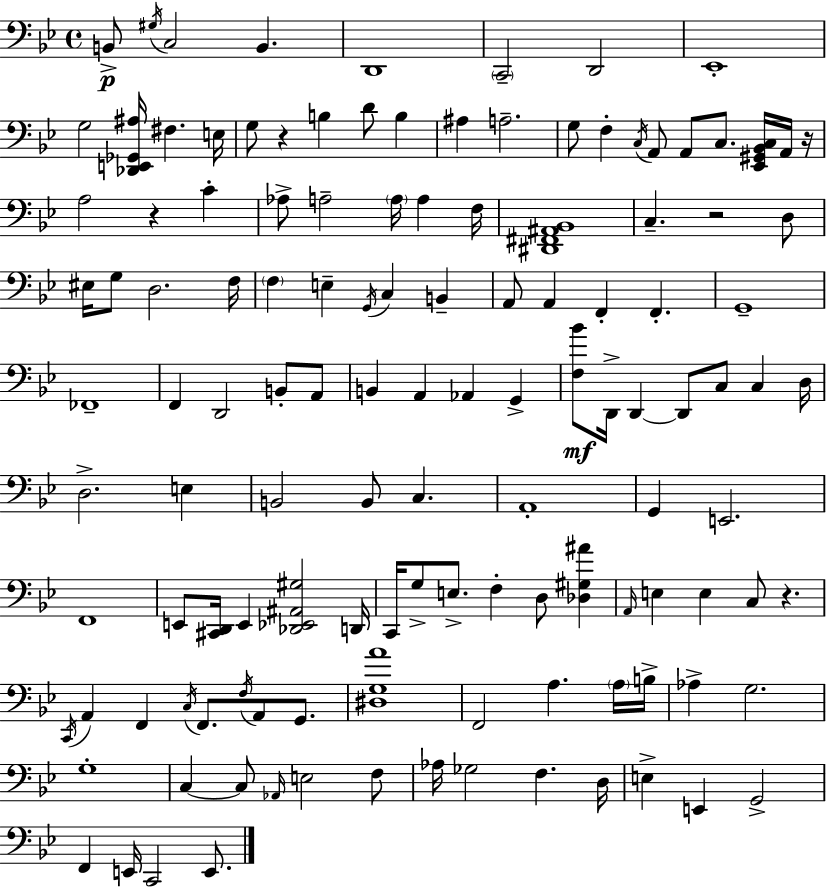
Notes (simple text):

B2/e {G#3/s} C3/h B2/q. D2/w C2/h D2/h Eb2/w G3/h [Db2,E2,Gb2,A#3]/s F#3/q. E3/s G3/e R/q B3/q D4/e B3/q A#3/q A3/h. G3/e F3/q {C3/s} A2/e A2/e C3/e. [Eb2,G#2,Bb2,C3]/s A2/s R/s A3/h R/q C4/q Ab3/e A3/h A3/s A3/q F3/s [D#2,F#2,A#2,Bb2]/w C3/q. R/h D3/e E#3/s G3/e D3/h. F3/s F3/q E3/q {G2/s} C3/q B2/q A2/e A2/q F2/q F2/q. G2/w Fb2/w F2/q D2/h B2/e A2/e B2/q A2/q Ab2/q G2/q [F3,Bb4]/e D2/s D2/q D2/e C3/e C3/q D3/s D3/h. E3/q B2/h B2/e C3/q. A2/w G2/q E2/h. F2/w E2/e [C#2,D2]/s E2/q [Db2,Eb2,A#2,G#3]/h D2/s C2/s G3/e E3/e. F3/q D3/e [Db3,G#3,A#4]/q {A2/s} E3/q E3/q C3/e R/q. {C2/s} A2/q F2/q {C3/s} F2/e. {F3/s} A2/e G2/e. [D#3,G3,A4]/w F2/h A3/q. A3/s B3/s Ab3/q G3/h. G3/w C3/q C3/e {Ab2/s} E3/h F3/e Ab3/s Gb3/h F3/q. D3/s E3/q E2/q G2/h F2/q E2/s C2/h E2/e.